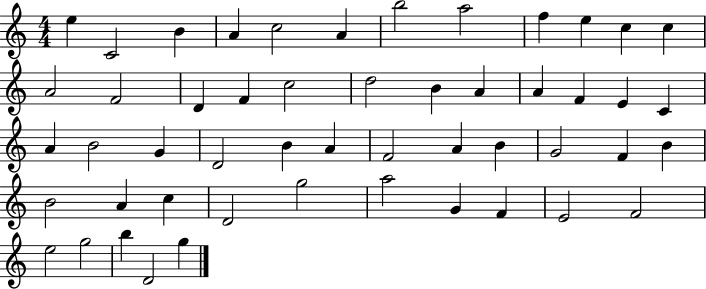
{
  \clef treble
  \numericTimeSignature
  \time 4/4
  \key c \major
  e''4 c'2 b'4 | a'4 c''2 a'4 | b''2 a''2 | f''4 e''4 c''4 c''4 | \break a'2 f'2 | d'4 f'4 c''2 | d''2 b'4 a'4 | a'4 f'4 e'4 c'4 | \break a'4 b'2 g'4 | d'2 b'4 a'4 | f'2 a'4 b'4 | g'2 f'4 b'4 | \break b'2 a'4 c''4 | d'2 g''2 | a''2 g'4 f'4 | e'2 f'2 | \break e''2 g''2 | b''4 d'2 g''4 | \bar "|."
}